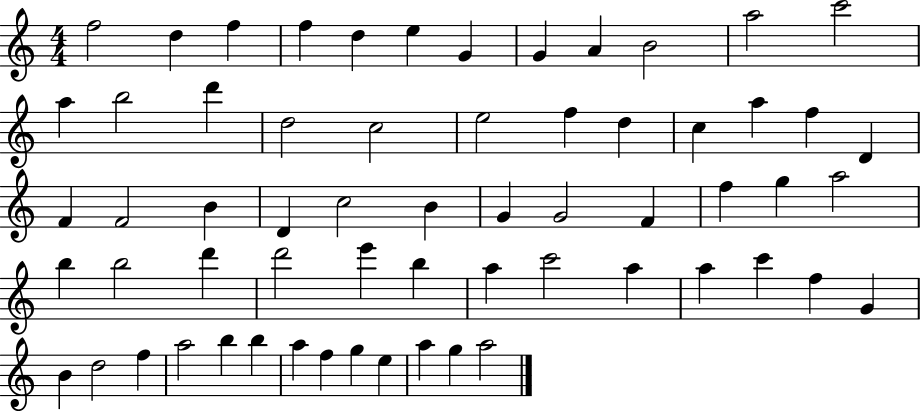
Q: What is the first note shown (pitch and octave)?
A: F5